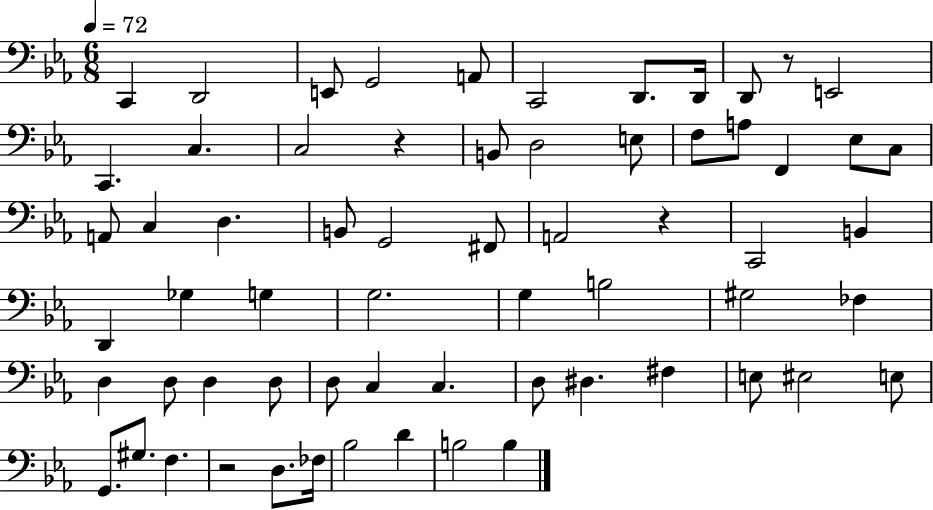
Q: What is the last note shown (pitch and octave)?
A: B3